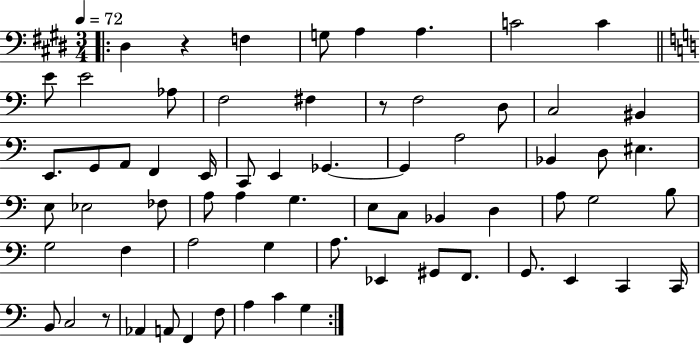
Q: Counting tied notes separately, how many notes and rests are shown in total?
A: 66